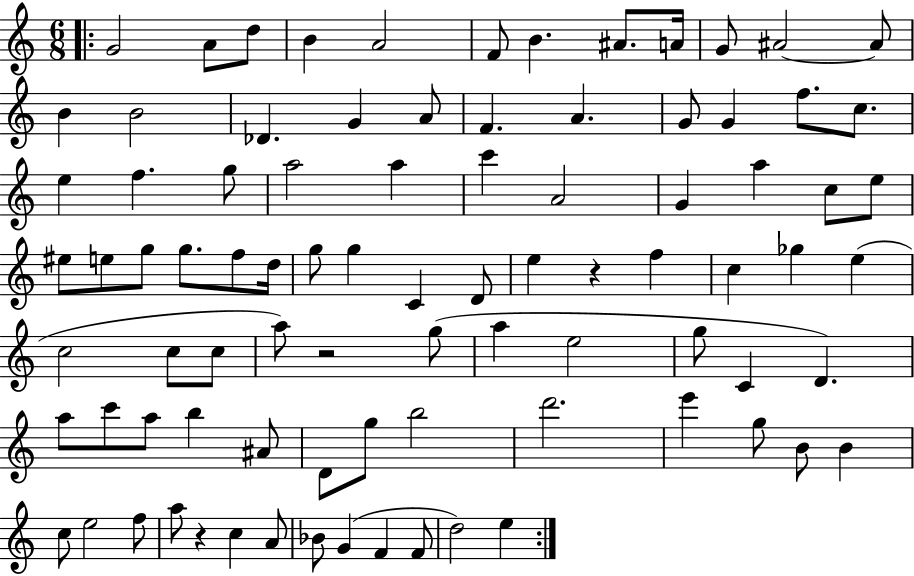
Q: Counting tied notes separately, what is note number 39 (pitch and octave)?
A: F5